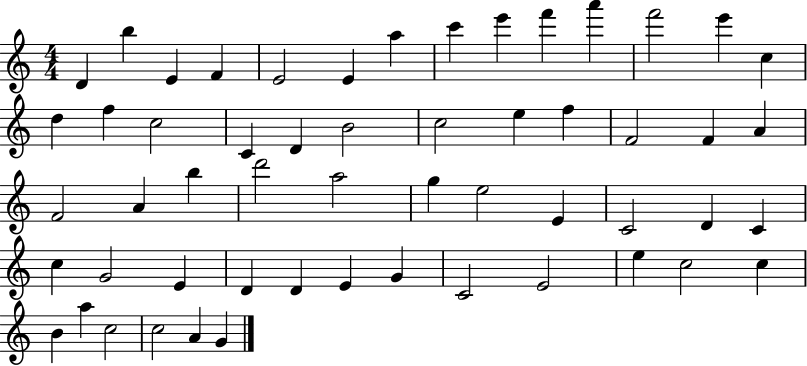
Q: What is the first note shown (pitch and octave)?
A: D4